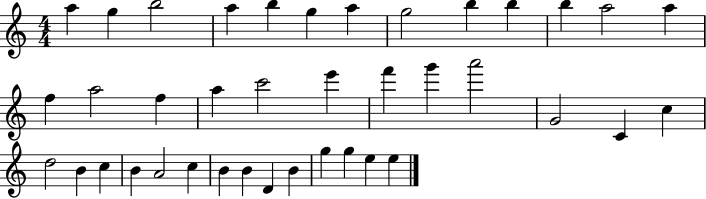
X:1
T:
M:4/4
L:1/8
K:C
a2 g2 b4 | a2 b2 g2 a2 | g4 b2 b2 | b2 a4 a2 |
f2 a4 f2 | a2 c'4 e'2 | f'2 g'2 a'4 | G4 C2 c2 |
d4 B2 c2 | B2 A4 c2 | B2 B2 D2 B2 | g2 g2 e2 e2 |]